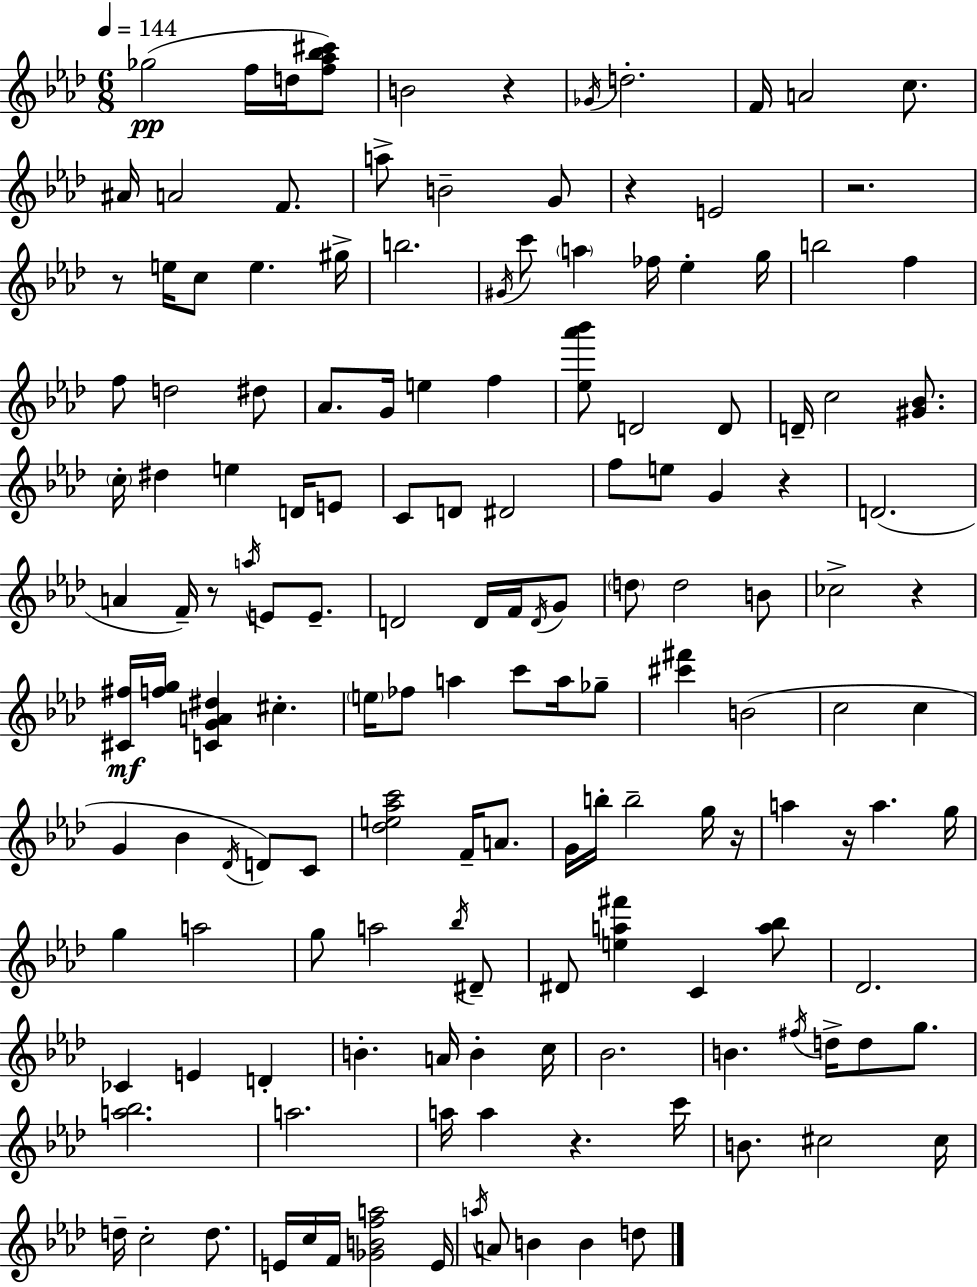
X:1
T:
M:6/8
L:1/8
Q:1/4=144
K:Fm
(!pp!_g4 f/2 =d/2 [fab^c']) | =B4 z2 | {/_G/2} .=d6 | F/2 =A4 c3/2 |
^A/2 =A4 F3/2 | !accent!=a !tenuto!=B4 G | z2 =E4 | z6 |
z =e/2 c =e3 !accent!^g/2 | =b6 | {/^G/2} c' =a2 _f/2 .e2 =g/2 | =b4 f2 |
f =d4 ^d | A3/2 G/2 =e2 f2 | [ea'b'] =D4 =D | !tenuto!=D/2 c4 [^GB]3/2 |
.c/2 ^d2 =e2 =D/2 =E | C =D ^D4 | f =e G2 z2 | (=D6 |
=A2 !tenuto!F/2) z {/=a/2} =E !tenuto!=E3/2 | =D4 =D/2 F/2 {/=D/2} G | =d =d4 =B | !accent!_c4 z2 |
!mf![^C^f]/2 [=fg]/2 [=CG=A^d]2 .^c3 | =e/2 _f =a2 c' =a/2 !tenuto!_g | [^c'^f']2 (=B4 | c4 c2 |
G2 B2 {/D/2} =D) C | [d=eac']4 !tenuto!F/2 =A3/2 | G/2 .=b/2 !tenuto!=b4 g/2 z/2 | =a2 z/2 =a3 g/2 |
g2 =a4 | g =a4 {/b/2} !tenuto!^D | ^D [=e=a^f']2 C2 [=ab] | D6 |
_C2 =E2 .=D2 | .=B3 =A/2 .=B2 c/2 | B6 | =B3 {/^f/2} !accent!=d/2 =d g3/2 |
[=ab]6 | =a6 | =a/2 =a2 z3 c'/2 | =B3/2 ^c4 ^c/2 |
!tenuto!=d/2 .c4 =d3/2 | =E/2 c/2 F/2 [_G=Bf=a]4 =E/2 | {/=a/2} =A =B2 =B2 =d |]